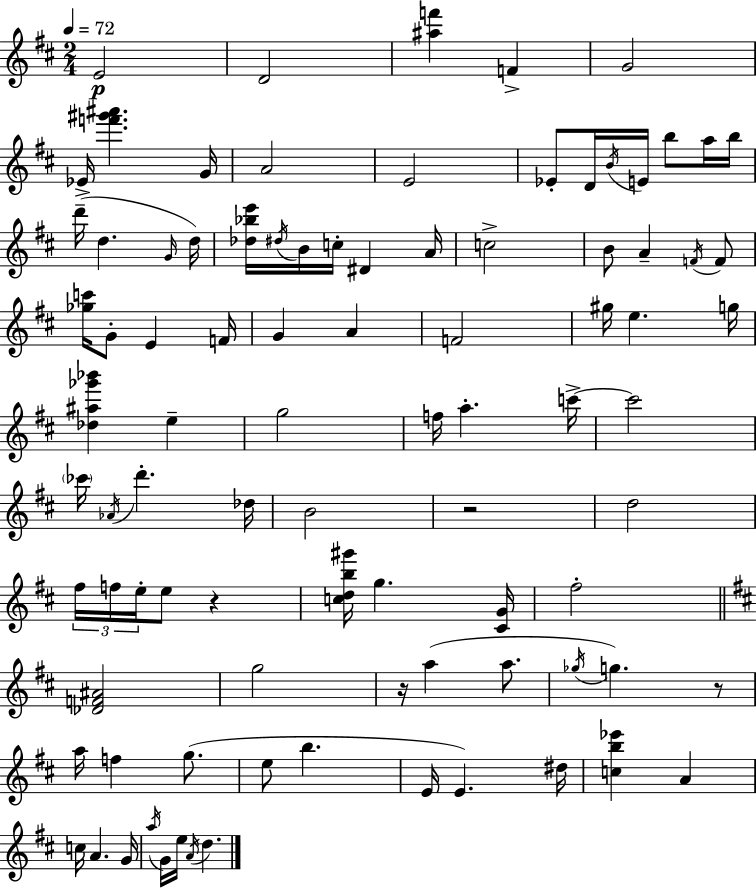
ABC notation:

X:1
T:
M:2/4
L:1/8
Q:1/4=72
K:D
!p!E4 | D4 | [^a=f']2 !accent!=F2 | G4 |
!accent!_E/2 [=f'^g'^a']3 =G/2 | A4 | E4 | ._E D/2 {/B/2} =E/2 b a/2 b/2 |
(!tenuto!d'/2 d3 {G/2} d/2) | [_d_be']/2 {/^d/2} =B/2 .=c/2 ^D2 A/2 | !accent!=c4 | B !tenuto!A2 {/=F/2} =F |
[_g=c']/2 .=G E2 =F/2 | G2 A2 | =F4 | ^g/2 e3 =g/2 |
[_d^a_g'_b']2 !tenuto!e2 | g4 | =f/2 .a3 !accent!=c'/2- | =c'4 |
_c'/2 {/_A/2} .d'3 _d/2 | B4 | z4 | d4 |
(3f/2 =f/2 .e/2 e z2 | [=cdb^g']/2 =g3 [^C=G]/2 | .f4 ||
K:D
[_D=F^A]4 | g4 | z/2 (a2 a3/2 | {/_g/2} =g3) z |
a/2 =f2 (g3/2 | e b3 | E/2 E3) ^d/2 | [=cb_e']2 A2 |
=c/2 A3 G/2 | {/a/2} G/2 e/2 {/A/2} d3 |]